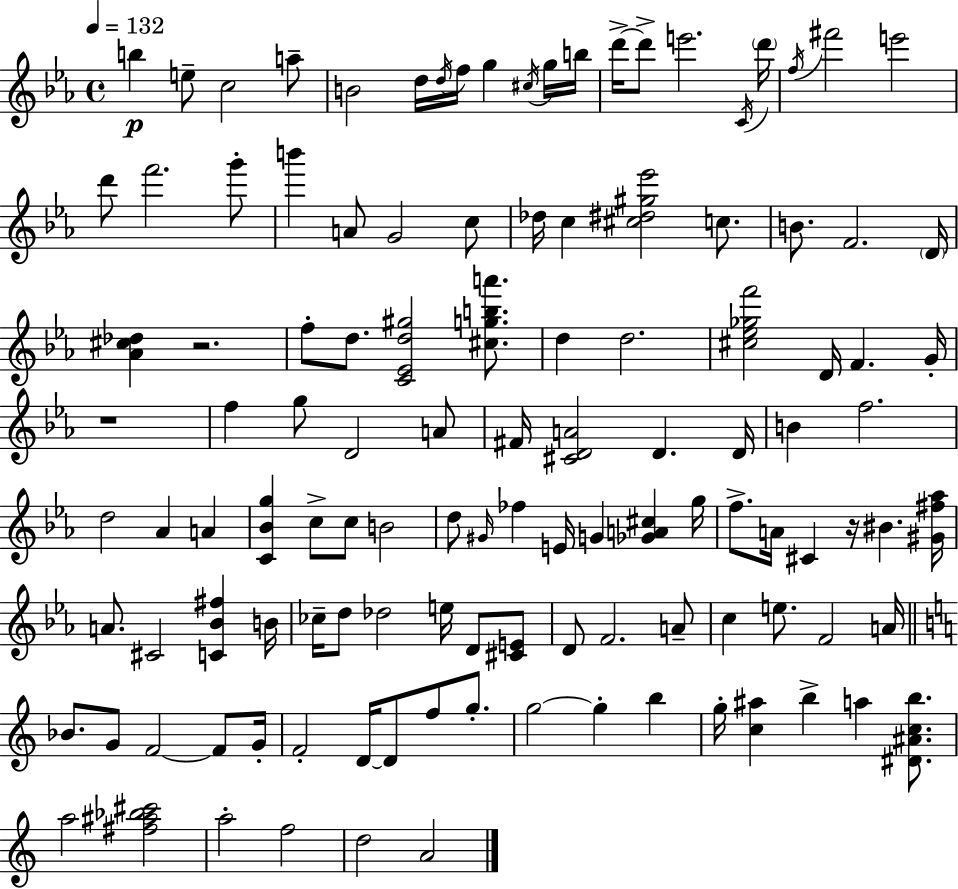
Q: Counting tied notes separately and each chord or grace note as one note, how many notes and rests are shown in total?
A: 118